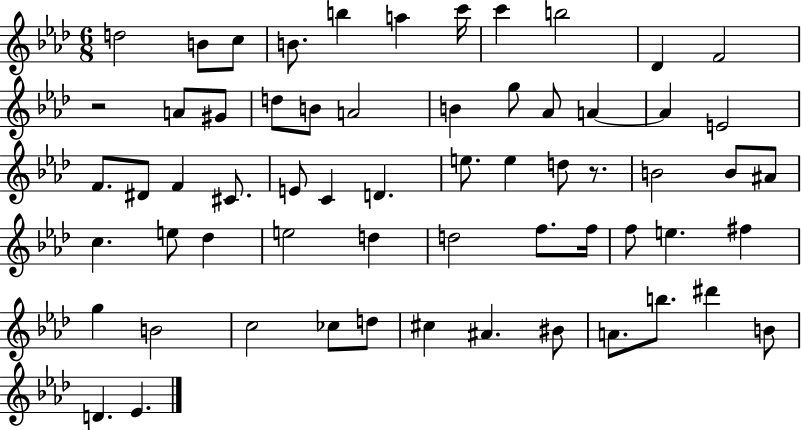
X:1
T:
M:6/8
L:1/8
K:Ab
=d4 =B c | =B3/2 =b2 =a2 c'/2 | c'2 =b4 | D2 F4 |
z4 =A ^G | =d =B =A4 | =B2 g A =A2- | =A2 =E4 |
F3/2 ^D F2 ^C3/2 | =E C2 =D3 | =e3/2 =e2 =d z3/2 | =B4 =B ^A |
c3 =e d2 | =e4 =d2 | =d4 f3/2 f/2 | f =e3 ^f2 |
g2 =B4 | c4 _c =d | ^c2 ^A3 ^B | =A3/2 =b3/2 ^d'2 =B |
=D3 E3 |]